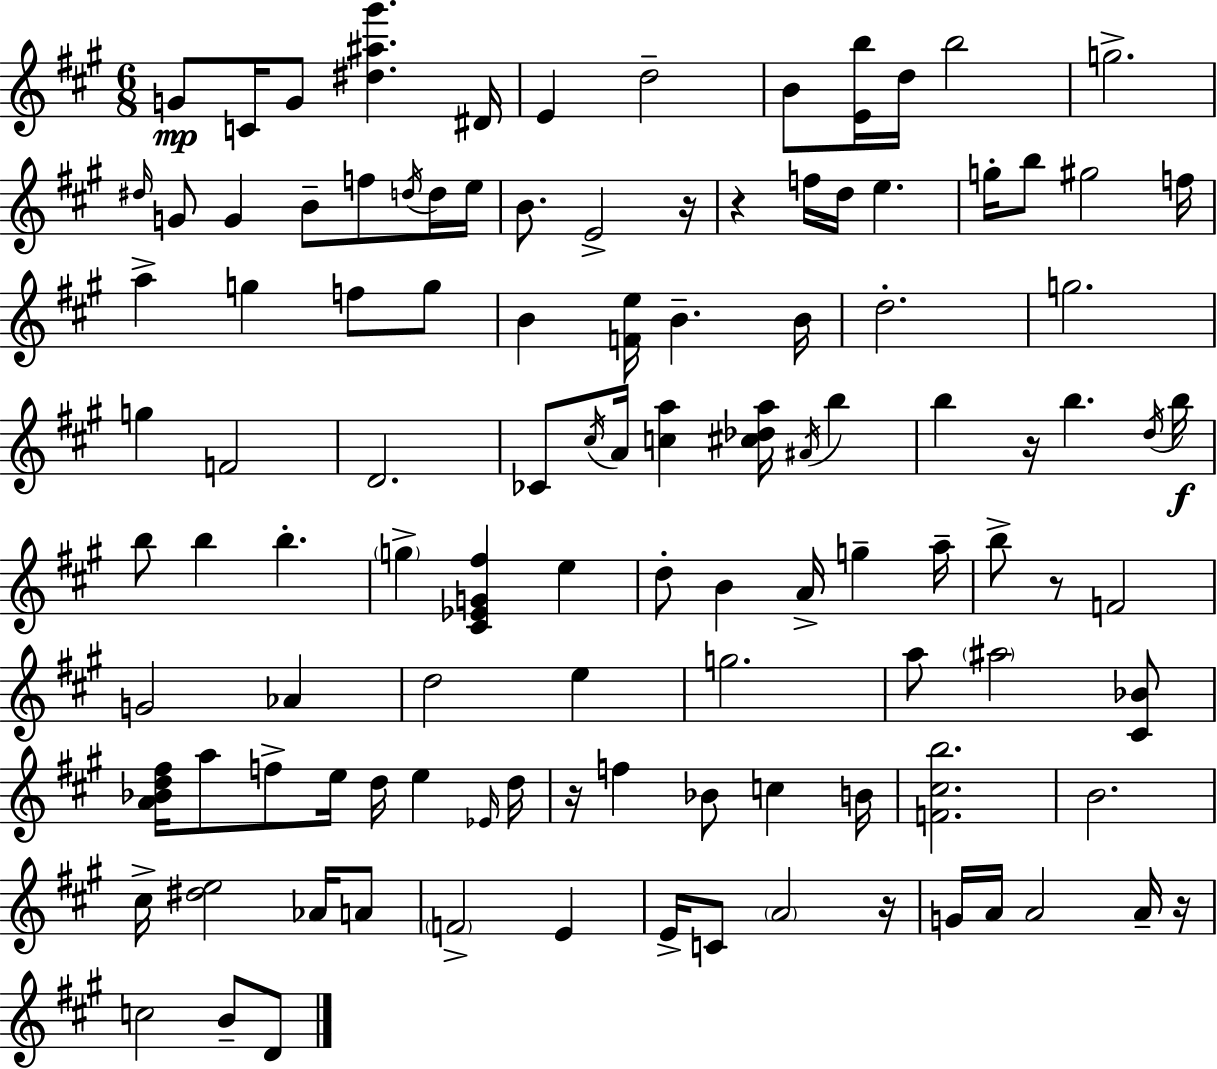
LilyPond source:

{
  \clef treble
  \numericTimeSignature
  \time 6/8
  \key a \major
  g'8\mp c'16 g'8 <dis'' ais'' gis'''>4. dis'16 | e'4 d''2-- | b'8 <e' b''>16 d''16 b''2 | g''2.-> | \break \grace { dis''16 } g'8 g'4 b'8-- f''8 \acciaccatura { d''16 } d''16 e''16 | b'8. e'2-> r16 | r4 f''16 d''16 e''4. | g''16-. b''8 gis''2 f''16 | \break a''4-> g''4 f''8 g''8 | b'4 <f' e''>16 b'4.-- b'16 | d''2.-. | g''2. | \break g''4 f'2 | d'2. | ces'8 \acciaccatura { cis''16 } a'16 <c'' a''>4 <cis'' des'' a''>16 \acciaccatura { ais'16 } b''4 | b''4 r16 b''4. \acciaccatura { d''16 } b''16\f | \break b''8 b''4 b''4.-. | \parenthesize g''4-> <cis' ees' g' fis''>4 e''4 | d''8-. b'4 a'16-> g''4-- a''16-- | b''8-> r8 f'2 | \break g'2 aes'4 | d''2 e''4 | g''2. | a''8 \parenthesize ais''2 <cis' bes'>8 | \break <a' bes' d'' fis''>16 a''8 f''8-> e''16 d''16 e''4 \grace { ees'16 } d''16 | r16 f''4 bes'8 c''4 b'16 | <f' cis'' b''>2. | b'2. | \break cis''16-> <dis'' e''>2 aes'16 a'8 | \parenthesize f'2-> e'4 | e'16-> c'8 \parenthesize a'2 r16 | g'16 a'16 a'2 a'16-- r16 | \break c''2 b'8-- d'8 | \bar "|."
}